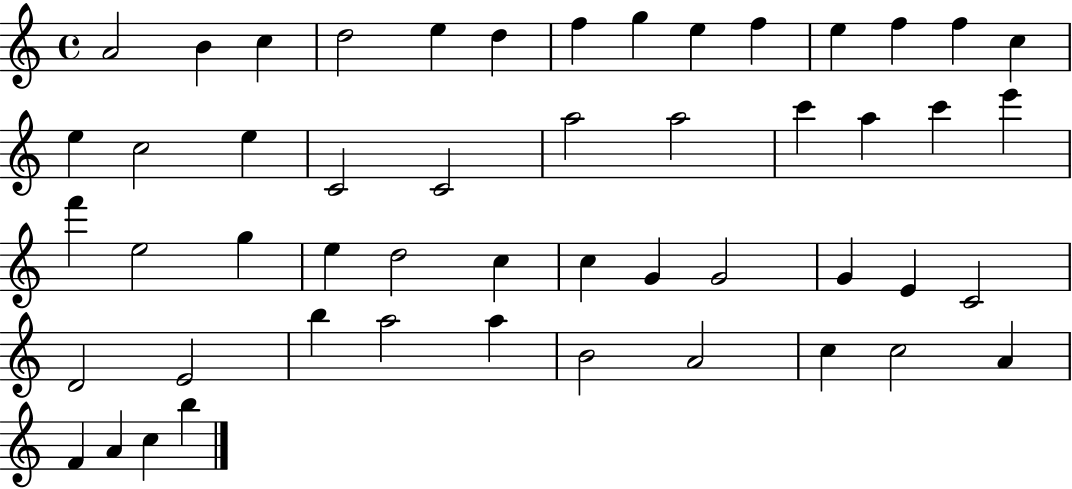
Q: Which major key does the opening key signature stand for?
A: C major